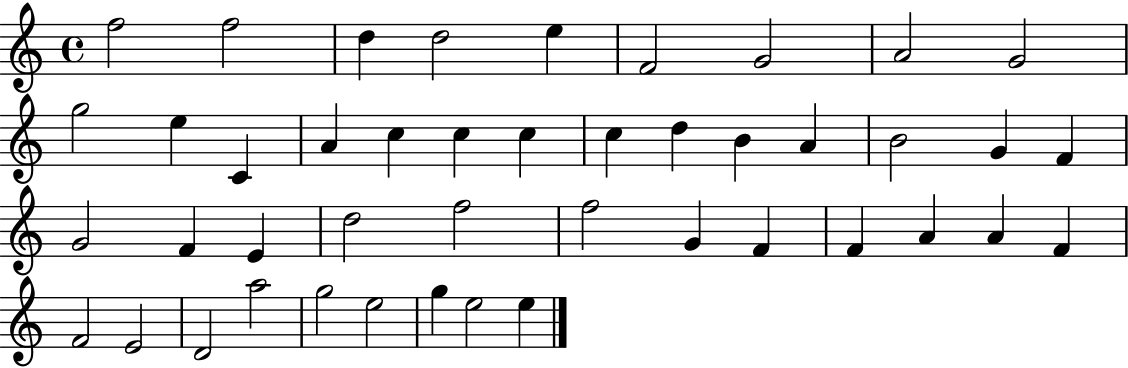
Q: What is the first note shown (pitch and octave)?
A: F5